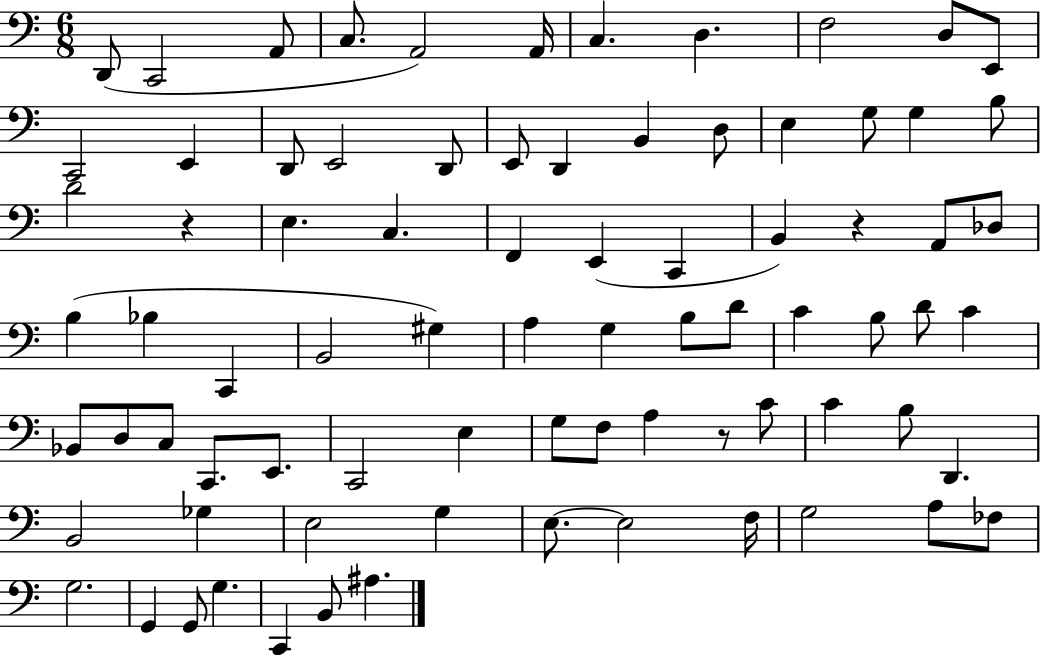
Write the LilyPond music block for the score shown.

{
  \clef bass
  \numericTimeSignature
  \time 6/8
  \key c \major
  d,8( c,2 a,8 | c8. a,2) a,16 | c4. d4. | f2 d8 e,8 | \break c,2 e,4 | d,8 e,2 d,8 | e,8 d,4 b,4 d8 | e4 g8 g4 b8 | \break d'2 r4 | e4. c4. | f,4 e,4( c,4 | b,4) r4 a,8 des8 | \break b4( bes4 c,4 | b,2 gis4) | a4 g4 b8 d'8 | c'4 b8 d'8 c'4 | \break bes,8 d8 c8 c,8. e,8. | c,2 e4 | g8 f8 a4 r8 c'8 | c'4 b8 d,4. | \break b,2 ges4 | e2 g4 | e8.~ e2 f16 | g2 a8 fes8 | \break g2. | g,4 g,8 g4. | c,4 b,8 ais4. | \bar "|."
}